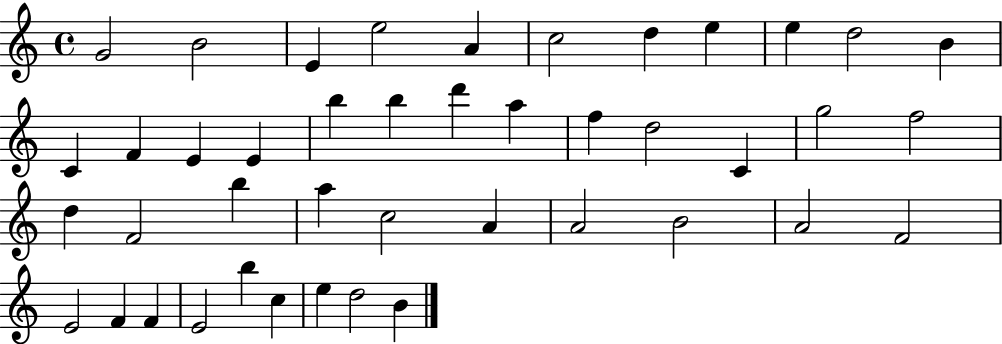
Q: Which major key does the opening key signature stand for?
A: C major